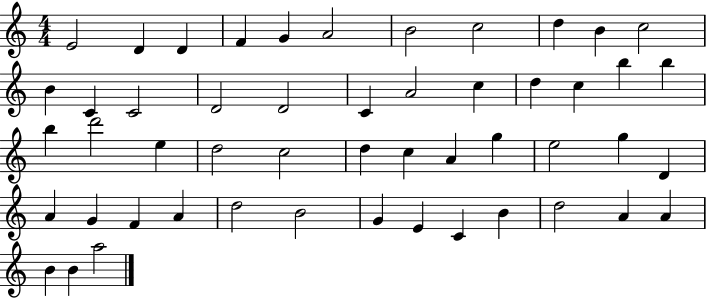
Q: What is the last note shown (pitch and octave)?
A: A5